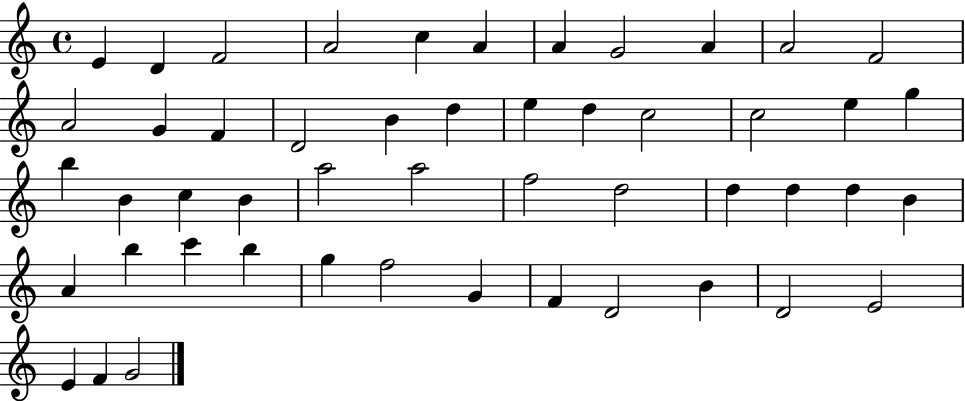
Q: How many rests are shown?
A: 0